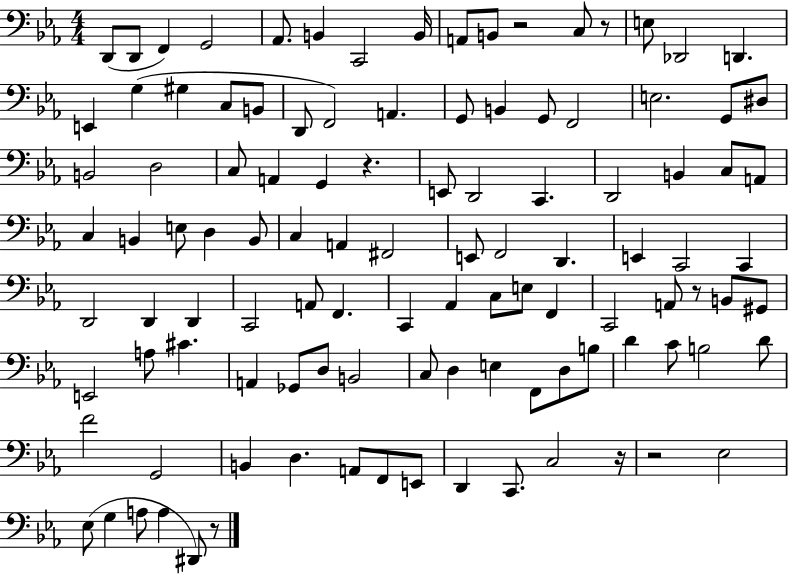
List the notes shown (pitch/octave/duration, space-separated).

D2/e D2/e F2/q G2/h Ab2/e. B2/q C2/h B2/s A2/e B2/e R/h C3/e R/e E3/e Db2/h D2/q. E2/q G3/q G#3/q C3/e B2/e D2/e F2/h A2/q. G2/e B2/q G2/e F2/h E3/h. G2/e D#3/e B2/h D3/h C3/e A2/q G2/q R/q. E2/e D2/h C2/q. D2/h B2/q C3/e A2/e C3/q B2/q E3/e D3/q B2/e C3/q A2/q F#2/h E2/e F2/h D2/q. E2/q C2/h C2/q D2/h D2/q D2/q C2/h A2/e F2/q. C2/q Ab2/q C3/e E3/e F2/q C2/h A2/e R/e B2/e G#2/e E2/h A3/e C#4/q. A2/q Gb2/e D3/e B2/h C3/e D3/q E3/q F2/e D3/e B3/e D4/q C4/e B3/h D4/e F4/h G2/h B2/q D3/q. A2/e F2/e E2/e D2/q C2/e. C3/h R/s R/h Eb3/h Eb3/e G3/q A3/e A3/q D#2/e R/e